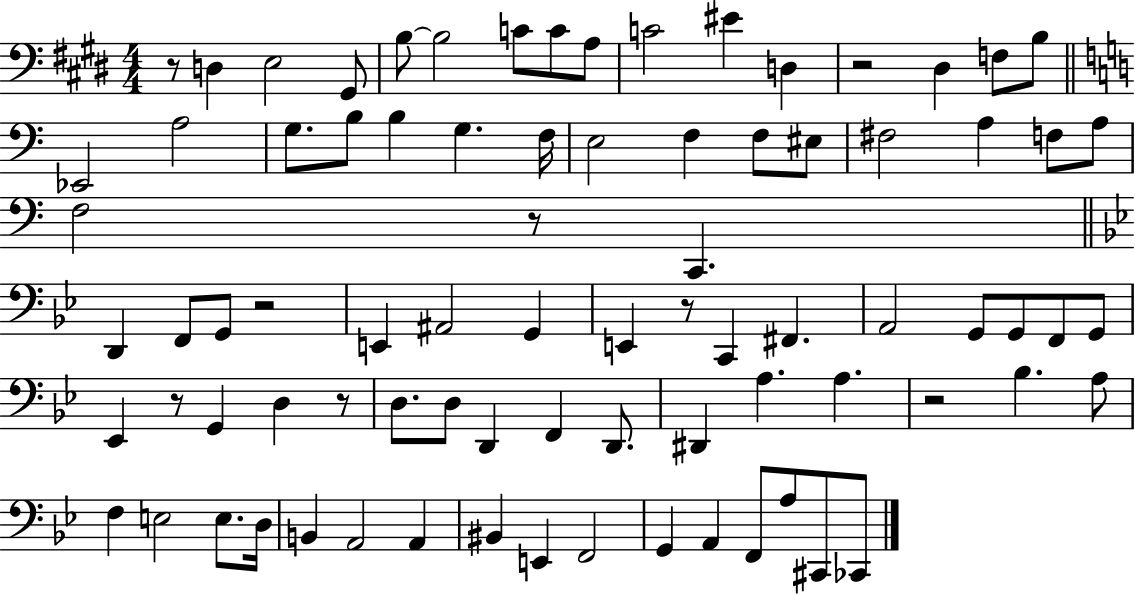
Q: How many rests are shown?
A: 8